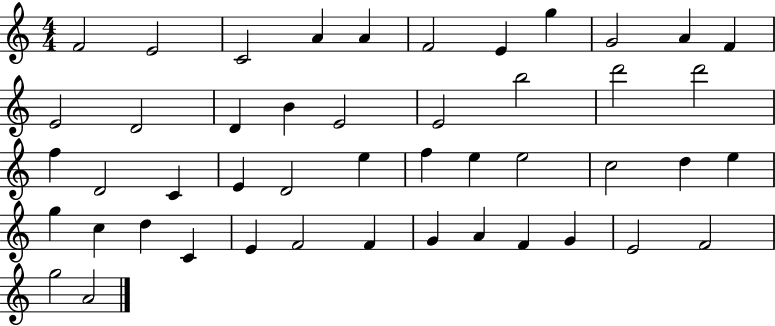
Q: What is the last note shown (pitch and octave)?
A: A4